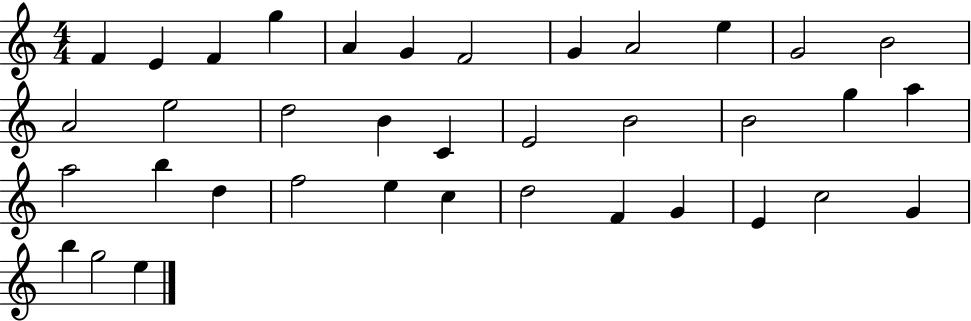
{
  \clef treble
  \numericTimeSignature
  \time 4/4
  \key c \major
  f'4 e'4 f'4 g''4 | a'4 g'4 f'2 | g'4 a'2 e''4 | g'2 b'2 | \break a'2 e''2 | d''2 b'4 c'4 | e'2 b'2 | b'2 g''4 a''4 | \break a''2 b''4 d''4 | f''2 e''4 c''4 | d''2 f'4 g'4 | e'4 c''2 g'4 | \break b''4 g''2 e''4 | \bar "|."
}